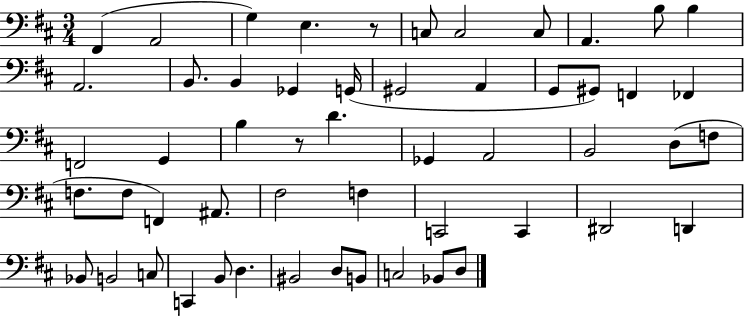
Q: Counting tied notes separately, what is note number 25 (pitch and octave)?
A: D4